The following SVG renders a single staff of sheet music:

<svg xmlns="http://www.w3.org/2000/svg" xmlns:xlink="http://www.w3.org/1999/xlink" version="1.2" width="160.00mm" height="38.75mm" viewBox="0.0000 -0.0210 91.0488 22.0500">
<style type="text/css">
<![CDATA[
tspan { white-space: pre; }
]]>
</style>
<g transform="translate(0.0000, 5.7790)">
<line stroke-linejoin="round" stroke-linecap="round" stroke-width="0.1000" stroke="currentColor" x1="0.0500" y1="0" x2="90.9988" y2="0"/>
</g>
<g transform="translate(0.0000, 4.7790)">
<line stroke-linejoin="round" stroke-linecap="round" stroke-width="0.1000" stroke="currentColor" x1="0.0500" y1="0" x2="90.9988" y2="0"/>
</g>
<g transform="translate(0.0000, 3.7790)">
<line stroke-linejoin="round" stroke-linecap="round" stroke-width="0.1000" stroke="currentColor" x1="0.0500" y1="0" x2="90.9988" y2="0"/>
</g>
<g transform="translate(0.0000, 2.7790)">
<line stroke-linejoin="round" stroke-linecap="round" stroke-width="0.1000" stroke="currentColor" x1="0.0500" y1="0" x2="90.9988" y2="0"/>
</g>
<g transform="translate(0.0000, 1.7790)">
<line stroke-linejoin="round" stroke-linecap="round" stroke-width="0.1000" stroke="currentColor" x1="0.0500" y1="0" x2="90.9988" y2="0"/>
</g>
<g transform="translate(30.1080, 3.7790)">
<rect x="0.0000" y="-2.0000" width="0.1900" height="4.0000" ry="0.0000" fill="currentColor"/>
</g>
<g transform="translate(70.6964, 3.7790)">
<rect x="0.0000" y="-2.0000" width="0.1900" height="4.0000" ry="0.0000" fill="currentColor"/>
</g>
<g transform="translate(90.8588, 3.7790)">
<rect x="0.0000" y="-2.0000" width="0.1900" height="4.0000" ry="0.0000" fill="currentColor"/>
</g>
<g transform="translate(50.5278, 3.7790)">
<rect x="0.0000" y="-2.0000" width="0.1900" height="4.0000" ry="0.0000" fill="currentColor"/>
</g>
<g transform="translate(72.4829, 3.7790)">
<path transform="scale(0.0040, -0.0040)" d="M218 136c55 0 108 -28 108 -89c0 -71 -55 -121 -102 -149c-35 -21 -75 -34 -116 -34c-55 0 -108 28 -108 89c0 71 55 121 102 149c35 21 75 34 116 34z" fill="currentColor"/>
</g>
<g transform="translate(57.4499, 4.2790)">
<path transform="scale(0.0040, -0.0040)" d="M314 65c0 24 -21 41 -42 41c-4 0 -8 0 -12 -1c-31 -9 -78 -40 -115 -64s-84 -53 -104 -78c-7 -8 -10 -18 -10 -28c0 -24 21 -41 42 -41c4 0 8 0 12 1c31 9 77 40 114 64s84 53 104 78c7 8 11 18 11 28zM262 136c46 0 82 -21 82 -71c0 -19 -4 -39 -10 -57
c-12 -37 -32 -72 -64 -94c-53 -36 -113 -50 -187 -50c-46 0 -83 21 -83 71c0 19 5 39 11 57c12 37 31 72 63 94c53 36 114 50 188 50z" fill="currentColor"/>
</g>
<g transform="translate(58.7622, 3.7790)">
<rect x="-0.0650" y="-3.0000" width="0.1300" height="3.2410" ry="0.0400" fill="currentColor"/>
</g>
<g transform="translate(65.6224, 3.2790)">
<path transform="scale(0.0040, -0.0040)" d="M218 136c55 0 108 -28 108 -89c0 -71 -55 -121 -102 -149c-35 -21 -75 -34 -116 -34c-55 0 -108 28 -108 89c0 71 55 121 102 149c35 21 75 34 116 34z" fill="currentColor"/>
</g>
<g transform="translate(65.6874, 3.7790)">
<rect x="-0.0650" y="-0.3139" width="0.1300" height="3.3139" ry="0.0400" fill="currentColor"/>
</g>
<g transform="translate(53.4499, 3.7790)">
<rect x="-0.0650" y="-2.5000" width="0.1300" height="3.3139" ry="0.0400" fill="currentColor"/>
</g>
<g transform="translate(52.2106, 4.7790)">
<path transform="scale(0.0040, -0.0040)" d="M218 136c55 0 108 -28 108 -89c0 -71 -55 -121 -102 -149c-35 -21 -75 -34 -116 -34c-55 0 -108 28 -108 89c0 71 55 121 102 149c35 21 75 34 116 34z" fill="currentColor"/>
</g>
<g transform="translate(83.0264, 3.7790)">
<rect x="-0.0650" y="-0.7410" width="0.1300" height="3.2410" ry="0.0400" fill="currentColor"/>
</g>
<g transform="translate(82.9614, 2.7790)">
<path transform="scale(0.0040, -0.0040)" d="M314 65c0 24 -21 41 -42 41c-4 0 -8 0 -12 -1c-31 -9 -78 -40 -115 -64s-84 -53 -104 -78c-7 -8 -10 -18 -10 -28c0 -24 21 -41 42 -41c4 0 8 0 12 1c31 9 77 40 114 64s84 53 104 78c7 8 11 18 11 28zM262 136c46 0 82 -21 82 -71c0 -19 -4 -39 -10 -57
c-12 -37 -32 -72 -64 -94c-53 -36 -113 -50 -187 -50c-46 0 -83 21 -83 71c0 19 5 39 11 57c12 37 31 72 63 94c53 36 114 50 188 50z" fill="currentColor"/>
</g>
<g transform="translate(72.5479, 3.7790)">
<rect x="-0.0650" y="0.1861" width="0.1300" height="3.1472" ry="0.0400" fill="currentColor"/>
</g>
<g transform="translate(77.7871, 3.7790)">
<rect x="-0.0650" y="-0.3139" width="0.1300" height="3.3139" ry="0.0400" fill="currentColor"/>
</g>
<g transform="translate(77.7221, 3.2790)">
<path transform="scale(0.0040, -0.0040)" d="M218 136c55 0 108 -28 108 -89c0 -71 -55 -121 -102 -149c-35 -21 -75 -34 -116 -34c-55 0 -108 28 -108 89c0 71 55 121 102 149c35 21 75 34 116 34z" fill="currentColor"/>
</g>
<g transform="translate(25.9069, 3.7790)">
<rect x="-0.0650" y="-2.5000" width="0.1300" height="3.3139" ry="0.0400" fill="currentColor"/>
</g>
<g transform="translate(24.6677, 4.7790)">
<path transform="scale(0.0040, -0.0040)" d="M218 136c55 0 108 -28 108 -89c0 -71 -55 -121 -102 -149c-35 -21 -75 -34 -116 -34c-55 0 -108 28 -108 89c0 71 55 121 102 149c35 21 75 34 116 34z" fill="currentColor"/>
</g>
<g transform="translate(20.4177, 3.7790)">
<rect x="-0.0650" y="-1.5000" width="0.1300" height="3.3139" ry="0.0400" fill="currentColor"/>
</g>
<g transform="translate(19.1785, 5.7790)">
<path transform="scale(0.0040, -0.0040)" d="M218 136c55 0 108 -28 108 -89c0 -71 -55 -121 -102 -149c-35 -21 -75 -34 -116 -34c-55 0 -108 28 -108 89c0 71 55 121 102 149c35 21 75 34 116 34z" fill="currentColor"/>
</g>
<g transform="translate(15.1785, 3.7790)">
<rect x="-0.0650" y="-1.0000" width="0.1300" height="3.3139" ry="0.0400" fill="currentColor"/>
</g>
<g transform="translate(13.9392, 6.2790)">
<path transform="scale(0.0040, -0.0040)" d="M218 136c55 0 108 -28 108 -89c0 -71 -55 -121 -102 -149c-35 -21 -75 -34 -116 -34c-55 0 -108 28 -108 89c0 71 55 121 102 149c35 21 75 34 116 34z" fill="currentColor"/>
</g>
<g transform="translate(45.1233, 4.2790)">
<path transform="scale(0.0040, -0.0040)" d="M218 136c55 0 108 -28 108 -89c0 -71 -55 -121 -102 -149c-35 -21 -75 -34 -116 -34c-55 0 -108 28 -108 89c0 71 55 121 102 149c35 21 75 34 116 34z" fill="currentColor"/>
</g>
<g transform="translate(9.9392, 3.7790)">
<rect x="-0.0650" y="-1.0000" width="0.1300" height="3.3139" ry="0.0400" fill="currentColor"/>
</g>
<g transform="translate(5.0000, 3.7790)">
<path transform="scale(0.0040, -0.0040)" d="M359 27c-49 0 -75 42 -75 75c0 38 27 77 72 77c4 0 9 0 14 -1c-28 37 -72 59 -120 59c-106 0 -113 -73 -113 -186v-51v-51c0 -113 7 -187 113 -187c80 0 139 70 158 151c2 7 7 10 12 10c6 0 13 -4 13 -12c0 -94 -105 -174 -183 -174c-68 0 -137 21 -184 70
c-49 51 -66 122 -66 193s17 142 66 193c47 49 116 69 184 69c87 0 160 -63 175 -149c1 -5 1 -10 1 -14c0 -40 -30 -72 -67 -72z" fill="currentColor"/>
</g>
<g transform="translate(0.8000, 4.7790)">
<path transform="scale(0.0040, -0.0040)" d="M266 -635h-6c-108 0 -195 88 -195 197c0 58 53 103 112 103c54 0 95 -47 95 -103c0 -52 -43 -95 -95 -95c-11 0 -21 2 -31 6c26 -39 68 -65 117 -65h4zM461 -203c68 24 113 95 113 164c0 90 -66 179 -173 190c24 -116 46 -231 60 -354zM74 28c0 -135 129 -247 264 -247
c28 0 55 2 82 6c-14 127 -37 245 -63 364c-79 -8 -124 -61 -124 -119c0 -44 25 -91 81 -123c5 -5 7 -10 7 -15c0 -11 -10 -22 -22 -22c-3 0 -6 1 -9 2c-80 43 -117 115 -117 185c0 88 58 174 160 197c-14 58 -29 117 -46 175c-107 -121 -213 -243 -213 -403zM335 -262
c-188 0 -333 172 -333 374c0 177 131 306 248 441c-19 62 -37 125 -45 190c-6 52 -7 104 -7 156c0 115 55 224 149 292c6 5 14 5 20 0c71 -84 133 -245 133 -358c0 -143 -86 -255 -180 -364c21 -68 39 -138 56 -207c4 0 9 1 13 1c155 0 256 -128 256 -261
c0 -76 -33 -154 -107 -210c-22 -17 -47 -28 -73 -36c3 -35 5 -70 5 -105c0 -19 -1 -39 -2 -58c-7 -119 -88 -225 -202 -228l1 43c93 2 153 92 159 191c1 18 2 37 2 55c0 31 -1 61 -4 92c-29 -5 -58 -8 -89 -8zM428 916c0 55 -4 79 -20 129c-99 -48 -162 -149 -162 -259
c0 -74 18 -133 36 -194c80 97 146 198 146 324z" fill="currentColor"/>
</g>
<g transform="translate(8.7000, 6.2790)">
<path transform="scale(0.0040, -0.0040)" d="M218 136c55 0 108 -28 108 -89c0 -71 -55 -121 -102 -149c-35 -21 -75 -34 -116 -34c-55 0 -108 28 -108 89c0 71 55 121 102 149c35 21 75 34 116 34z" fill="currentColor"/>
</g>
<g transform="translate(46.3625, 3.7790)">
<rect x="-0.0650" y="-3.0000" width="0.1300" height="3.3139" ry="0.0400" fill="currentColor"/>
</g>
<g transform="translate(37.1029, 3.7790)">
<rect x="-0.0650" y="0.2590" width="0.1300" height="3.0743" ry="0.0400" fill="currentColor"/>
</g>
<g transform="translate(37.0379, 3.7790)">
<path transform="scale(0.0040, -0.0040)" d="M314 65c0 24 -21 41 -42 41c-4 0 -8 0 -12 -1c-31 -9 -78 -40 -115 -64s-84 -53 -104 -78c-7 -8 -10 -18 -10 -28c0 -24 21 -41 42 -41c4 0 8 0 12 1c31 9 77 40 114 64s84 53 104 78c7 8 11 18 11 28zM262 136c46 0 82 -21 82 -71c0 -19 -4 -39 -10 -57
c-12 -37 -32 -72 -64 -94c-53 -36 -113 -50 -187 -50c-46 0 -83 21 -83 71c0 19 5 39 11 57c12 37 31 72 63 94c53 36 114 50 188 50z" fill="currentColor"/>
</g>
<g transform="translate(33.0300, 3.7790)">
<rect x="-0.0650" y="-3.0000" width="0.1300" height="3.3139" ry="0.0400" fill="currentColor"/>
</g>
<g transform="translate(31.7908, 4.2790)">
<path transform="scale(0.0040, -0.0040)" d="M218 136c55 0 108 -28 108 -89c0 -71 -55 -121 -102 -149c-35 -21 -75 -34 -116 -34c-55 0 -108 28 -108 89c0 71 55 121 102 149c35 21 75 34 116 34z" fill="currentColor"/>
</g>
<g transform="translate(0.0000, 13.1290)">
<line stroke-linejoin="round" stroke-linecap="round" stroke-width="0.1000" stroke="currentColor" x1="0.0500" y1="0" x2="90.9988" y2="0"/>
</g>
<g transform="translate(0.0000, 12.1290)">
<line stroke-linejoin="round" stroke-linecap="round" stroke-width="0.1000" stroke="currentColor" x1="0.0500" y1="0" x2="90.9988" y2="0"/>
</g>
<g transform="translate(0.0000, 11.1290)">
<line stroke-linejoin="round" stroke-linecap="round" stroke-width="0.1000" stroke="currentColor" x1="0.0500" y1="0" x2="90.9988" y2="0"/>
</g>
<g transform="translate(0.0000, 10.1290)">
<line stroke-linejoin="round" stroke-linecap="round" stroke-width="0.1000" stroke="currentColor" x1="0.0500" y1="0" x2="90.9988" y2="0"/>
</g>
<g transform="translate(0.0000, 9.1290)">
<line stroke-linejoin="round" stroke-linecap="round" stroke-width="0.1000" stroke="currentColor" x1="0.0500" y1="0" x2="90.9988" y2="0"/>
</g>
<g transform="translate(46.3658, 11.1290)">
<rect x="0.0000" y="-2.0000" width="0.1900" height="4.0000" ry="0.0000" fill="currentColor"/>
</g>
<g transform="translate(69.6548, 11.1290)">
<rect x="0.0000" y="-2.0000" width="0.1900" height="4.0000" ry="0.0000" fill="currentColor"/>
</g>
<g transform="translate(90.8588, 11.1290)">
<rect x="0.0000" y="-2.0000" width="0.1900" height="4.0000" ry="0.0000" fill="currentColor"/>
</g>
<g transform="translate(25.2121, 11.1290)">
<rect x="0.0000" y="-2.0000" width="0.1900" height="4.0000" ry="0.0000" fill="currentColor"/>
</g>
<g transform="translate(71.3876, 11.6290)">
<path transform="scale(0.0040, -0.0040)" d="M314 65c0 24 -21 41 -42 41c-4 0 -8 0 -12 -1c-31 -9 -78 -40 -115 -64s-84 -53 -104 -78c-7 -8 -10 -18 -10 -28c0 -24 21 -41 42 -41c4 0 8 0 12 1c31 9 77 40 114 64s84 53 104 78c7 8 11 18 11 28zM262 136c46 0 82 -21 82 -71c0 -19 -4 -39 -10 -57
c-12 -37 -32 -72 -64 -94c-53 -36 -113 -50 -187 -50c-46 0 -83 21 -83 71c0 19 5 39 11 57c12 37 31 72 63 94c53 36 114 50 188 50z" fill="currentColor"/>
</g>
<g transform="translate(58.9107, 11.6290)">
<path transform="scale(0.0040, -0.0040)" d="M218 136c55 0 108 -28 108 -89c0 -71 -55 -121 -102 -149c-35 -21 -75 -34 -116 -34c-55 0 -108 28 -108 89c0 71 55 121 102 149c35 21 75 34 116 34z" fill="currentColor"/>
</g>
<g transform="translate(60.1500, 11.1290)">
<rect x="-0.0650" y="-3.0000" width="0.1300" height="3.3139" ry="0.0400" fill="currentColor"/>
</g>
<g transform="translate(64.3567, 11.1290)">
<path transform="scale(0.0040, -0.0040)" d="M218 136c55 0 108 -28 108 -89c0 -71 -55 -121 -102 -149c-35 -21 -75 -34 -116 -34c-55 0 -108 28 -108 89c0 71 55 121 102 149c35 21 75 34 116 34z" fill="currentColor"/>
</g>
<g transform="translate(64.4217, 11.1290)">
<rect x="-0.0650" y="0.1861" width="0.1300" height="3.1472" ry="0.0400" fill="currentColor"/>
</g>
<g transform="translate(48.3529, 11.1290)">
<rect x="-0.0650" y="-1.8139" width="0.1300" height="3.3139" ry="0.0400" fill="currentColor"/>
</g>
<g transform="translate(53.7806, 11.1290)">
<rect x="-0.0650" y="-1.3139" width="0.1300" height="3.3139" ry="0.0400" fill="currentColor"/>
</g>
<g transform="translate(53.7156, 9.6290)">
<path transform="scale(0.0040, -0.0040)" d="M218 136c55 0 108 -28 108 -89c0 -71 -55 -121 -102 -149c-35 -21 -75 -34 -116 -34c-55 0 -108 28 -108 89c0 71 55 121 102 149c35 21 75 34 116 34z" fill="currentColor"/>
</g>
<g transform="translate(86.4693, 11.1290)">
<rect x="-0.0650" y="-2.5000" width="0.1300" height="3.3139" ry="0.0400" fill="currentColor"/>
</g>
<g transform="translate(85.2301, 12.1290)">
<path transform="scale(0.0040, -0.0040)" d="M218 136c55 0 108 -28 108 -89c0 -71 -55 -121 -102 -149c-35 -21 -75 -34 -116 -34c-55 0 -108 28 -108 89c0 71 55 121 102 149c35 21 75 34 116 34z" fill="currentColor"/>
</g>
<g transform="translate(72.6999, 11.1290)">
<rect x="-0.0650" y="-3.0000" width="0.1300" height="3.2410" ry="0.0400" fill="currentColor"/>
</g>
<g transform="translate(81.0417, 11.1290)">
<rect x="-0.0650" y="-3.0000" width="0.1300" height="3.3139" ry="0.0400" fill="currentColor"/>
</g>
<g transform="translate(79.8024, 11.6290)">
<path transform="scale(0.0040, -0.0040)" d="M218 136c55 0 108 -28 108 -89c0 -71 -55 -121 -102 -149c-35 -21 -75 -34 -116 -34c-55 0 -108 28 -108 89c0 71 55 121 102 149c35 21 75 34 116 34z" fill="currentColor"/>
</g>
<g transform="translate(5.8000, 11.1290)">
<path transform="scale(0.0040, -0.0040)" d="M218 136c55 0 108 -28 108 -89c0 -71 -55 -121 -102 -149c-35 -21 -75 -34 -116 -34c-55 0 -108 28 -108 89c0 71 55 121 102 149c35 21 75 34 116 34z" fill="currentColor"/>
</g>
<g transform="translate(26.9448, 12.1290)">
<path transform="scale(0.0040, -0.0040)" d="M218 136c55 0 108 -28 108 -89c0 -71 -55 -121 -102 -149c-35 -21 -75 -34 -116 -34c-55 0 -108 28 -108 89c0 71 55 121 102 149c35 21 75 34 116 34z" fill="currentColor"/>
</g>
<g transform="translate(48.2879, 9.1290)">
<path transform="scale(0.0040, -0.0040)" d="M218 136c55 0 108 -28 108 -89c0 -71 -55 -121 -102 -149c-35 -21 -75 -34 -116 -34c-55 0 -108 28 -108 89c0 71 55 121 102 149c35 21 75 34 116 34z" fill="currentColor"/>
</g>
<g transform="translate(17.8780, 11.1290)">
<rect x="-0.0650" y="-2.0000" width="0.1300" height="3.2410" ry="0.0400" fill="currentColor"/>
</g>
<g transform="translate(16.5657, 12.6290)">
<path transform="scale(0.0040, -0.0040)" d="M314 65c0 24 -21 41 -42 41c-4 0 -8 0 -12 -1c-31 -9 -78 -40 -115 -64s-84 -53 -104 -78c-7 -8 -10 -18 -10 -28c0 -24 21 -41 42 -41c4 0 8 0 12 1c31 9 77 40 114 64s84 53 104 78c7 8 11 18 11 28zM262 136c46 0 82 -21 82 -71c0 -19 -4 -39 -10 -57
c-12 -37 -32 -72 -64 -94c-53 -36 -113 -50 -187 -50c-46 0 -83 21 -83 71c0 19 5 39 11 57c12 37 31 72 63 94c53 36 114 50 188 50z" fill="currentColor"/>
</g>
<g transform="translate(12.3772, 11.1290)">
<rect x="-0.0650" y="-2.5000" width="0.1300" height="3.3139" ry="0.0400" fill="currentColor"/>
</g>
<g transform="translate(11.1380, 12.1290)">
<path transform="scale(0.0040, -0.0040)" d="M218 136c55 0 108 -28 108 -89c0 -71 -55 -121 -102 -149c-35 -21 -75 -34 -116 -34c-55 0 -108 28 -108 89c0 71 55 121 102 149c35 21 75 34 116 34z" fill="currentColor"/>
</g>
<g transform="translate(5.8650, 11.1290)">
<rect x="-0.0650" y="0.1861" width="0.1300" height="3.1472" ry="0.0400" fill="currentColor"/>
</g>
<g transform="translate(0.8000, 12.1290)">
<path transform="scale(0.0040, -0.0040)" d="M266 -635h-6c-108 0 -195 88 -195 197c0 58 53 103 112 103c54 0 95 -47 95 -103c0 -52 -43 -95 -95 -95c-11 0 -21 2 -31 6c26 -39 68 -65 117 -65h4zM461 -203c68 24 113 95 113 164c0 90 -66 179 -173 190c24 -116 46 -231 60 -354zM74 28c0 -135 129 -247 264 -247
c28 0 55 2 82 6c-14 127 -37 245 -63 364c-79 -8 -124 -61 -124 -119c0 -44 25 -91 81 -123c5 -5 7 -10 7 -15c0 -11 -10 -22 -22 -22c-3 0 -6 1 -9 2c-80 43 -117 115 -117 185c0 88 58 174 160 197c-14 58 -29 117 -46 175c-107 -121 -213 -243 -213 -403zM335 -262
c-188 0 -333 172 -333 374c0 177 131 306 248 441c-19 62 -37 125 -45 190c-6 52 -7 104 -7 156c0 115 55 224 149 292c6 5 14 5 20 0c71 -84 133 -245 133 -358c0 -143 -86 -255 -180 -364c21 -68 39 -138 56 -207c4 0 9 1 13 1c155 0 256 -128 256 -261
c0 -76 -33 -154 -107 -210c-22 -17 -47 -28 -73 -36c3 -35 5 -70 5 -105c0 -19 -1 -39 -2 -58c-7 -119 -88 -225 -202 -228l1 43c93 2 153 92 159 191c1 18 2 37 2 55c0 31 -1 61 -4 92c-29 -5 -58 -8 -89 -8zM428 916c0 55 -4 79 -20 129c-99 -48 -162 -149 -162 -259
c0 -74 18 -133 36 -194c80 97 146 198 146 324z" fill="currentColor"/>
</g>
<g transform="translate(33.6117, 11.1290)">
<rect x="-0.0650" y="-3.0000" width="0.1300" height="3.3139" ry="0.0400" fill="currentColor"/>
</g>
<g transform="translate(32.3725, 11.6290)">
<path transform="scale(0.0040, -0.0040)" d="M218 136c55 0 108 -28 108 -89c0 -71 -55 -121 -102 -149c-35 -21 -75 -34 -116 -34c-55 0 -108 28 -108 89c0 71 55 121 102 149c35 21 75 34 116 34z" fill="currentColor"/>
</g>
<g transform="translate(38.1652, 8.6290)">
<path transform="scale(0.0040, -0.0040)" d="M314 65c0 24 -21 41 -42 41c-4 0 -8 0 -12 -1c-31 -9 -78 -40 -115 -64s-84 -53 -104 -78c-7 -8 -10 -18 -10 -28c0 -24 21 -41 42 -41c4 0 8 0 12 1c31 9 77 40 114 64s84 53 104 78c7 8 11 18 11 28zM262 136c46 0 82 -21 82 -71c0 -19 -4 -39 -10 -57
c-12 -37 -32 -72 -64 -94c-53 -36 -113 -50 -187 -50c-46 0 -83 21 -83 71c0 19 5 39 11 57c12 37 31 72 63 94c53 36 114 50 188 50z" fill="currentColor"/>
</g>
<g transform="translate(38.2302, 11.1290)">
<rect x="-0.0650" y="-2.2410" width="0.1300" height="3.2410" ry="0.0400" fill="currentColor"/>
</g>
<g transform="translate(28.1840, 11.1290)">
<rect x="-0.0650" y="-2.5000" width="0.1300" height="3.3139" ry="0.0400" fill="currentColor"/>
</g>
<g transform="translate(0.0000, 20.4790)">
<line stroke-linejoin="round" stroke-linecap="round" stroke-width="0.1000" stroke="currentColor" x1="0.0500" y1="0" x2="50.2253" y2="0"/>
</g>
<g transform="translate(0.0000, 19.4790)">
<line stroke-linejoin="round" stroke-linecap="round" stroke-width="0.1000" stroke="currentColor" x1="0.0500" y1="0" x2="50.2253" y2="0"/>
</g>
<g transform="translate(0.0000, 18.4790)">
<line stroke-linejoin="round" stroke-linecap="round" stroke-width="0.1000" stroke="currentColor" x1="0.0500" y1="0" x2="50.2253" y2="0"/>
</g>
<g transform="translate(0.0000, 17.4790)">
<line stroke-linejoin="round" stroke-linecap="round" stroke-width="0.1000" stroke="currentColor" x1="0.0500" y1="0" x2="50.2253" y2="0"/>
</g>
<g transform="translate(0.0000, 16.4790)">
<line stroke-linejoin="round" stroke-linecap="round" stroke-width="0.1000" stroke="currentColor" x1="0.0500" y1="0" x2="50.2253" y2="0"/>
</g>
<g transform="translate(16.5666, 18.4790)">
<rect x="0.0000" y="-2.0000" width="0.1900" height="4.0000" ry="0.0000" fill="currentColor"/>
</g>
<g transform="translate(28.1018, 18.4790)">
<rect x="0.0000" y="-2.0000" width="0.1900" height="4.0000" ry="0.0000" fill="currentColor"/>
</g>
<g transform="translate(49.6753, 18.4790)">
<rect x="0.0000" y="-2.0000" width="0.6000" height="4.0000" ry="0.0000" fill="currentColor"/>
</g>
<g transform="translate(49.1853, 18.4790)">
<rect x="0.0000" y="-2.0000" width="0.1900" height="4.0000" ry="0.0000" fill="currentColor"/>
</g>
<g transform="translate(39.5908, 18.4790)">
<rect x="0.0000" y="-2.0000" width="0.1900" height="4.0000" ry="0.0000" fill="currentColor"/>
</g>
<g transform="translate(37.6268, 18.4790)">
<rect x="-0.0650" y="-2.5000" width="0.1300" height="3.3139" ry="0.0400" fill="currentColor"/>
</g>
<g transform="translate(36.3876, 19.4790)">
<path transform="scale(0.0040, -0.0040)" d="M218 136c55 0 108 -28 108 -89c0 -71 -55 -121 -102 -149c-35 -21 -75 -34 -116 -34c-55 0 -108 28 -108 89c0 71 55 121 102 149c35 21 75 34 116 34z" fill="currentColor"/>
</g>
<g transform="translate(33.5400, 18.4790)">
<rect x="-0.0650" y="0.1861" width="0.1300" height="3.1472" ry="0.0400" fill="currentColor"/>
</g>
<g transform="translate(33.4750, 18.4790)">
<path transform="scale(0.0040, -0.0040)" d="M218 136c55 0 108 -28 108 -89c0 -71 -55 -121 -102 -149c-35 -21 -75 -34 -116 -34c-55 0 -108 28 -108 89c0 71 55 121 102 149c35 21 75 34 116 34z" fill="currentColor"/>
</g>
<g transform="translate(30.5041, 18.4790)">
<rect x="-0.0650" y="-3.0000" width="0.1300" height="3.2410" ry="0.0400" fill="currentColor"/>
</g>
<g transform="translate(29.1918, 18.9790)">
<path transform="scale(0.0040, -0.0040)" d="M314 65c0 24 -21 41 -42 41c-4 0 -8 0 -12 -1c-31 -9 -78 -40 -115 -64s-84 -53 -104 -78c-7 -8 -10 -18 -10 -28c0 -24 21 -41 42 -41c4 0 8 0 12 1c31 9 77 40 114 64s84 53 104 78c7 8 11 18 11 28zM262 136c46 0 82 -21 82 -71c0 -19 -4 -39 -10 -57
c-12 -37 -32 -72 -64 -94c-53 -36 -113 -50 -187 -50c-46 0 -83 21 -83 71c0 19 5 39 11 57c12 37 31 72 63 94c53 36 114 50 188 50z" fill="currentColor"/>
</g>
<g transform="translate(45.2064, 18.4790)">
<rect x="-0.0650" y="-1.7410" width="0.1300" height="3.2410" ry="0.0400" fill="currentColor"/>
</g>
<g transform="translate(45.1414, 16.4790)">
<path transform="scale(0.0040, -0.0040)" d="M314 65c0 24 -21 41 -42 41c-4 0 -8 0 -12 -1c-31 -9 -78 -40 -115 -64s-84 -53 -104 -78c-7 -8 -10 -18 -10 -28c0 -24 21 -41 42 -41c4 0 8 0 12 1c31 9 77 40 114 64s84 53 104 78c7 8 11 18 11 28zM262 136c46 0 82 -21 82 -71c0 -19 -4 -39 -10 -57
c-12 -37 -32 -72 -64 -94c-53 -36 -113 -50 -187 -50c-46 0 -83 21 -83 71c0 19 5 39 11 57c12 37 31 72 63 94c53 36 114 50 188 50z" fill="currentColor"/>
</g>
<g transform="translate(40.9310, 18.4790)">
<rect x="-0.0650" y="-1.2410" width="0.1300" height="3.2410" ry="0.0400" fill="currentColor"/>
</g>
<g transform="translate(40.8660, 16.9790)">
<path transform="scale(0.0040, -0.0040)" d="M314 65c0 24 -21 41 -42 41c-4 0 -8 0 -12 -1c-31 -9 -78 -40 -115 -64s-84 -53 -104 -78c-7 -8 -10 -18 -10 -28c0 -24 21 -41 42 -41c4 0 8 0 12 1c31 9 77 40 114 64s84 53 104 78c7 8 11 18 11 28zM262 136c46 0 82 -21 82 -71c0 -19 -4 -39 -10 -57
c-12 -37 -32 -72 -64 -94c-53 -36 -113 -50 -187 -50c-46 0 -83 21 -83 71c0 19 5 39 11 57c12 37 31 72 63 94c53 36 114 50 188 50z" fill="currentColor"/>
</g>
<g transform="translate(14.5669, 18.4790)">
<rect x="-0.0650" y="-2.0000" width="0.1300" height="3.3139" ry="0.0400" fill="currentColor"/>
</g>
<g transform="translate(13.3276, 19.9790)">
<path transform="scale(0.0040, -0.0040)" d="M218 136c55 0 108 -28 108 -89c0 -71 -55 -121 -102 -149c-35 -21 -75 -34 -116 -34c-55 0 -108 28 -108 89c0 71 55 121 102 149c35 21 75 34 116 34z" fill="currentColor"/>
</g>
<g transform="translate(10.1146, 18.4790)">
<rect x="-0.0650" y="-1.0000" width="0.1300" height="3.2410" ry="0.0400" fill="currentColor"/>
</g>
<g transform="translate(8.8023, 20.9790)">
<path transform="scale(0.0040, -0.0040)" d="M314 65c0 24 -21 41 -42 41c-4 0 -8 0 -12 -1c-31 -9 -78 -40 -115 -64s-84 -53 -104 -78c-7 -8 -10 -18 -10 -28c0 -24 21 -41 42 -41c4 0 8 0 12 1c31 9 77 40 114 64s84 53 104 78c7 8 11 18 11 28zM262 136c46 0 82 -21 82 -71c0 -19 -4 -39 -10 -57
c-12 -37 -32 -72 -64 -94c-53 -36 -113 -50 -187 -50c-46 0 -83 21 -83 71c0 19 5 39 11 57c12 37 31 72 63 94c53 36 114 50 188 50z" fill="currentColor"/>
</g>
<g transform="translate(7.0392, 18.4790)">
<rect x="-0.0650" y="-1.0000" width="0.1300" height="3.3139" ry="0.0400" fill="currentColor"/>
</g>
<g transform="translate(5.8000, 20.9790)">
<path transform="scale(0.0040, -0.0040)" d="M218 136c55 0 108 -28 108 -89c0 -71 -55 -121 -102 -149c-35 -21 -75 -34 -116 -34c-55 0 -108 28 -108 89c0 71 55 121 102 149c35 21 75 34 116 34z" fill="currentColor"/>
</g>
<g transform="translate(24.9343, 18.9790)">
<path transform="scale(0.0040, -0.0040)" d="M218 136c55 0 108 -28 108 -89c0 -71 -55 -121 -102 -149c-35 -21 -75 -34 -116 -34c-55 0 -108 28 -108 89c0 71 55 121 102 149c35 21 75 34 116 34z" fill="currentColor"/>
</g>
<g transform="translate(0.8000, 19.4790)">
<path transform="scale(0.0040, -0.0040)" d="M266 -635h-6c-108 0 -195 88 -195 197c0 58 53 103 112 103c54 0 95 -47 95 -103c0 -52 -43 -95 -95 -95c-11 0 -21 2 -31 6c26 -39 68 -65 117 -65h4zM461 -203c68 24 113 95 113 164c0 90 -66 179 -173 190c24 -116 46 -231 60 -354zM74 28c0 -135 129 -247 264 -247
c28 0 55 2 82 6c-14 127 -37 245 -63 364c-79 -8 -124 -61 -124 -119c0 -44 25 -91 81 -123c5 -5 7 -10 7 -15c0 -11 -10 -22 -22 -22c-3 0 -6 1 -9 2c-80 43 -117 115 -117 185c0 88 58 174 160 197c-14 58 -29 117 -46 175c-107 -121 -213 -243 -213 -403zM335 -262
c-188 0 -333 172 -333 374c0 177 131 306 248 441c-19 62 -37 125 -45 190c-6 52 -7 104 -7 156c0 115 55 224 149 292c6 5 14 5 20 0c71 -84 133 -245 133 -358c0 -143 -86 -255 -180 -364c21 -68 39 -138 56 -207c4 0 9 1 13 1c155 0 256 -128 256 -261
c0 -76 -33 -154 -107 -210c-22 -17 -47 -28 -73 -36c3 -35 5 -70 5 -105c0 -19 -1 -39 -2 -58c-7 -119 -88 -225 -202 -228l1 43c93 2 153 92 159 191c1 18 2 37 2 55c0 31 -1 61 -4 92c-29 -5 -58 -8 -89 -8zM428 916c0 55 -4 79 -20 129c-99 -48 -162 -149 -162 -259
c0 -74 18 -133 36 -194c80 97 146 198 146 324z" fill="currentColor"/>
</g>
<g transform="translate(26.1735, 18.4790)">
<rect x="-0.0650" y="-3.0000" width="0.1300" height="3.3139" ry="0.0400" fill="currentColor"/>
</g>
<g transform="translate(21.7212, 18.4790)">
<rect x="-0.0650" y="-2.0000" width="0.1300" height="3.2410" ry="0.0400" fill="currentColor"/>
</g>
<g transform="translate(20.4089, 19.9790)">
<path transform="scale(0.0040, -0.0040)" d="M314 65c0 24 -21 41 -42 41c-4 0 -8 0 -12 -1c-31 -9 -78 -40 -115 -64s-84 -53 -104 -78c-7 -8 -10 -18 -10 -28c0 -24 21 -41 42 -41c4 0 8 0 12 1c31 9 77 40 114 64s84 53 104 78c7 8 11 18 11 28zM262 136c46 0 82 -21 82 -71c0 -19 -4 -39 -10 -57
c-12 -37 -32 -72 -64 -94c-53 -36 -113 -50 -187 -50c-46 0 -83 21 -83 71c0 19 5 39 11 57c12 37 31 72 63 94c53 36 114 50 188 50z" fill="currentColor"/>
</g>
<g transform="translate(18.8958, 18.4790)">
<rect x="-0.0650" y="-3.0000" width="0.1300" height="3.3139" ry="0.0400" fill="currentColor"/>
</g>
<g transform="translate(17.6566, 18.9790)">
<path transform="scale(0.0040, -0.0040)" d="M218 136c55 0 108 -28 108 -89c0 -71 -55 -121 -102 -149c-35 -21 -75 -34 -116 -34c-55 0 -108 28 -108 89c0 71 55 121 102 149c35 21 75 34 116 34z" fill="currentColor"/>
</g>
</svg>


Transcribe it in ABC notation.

X:1
T:
M:C
L:1/8
K:C
D2 D2 E2 G2 | A2 B4 A2 | G2 A4 c2 | B2 c2 d4 |
B2 G2 F4 | G2 A2 g4 | f2 e2 A2 B2 | A4 A2 G2 |
D2 D4 F2 | A2 F4 A2 | A4 B2 G2 | e4 f4 |]